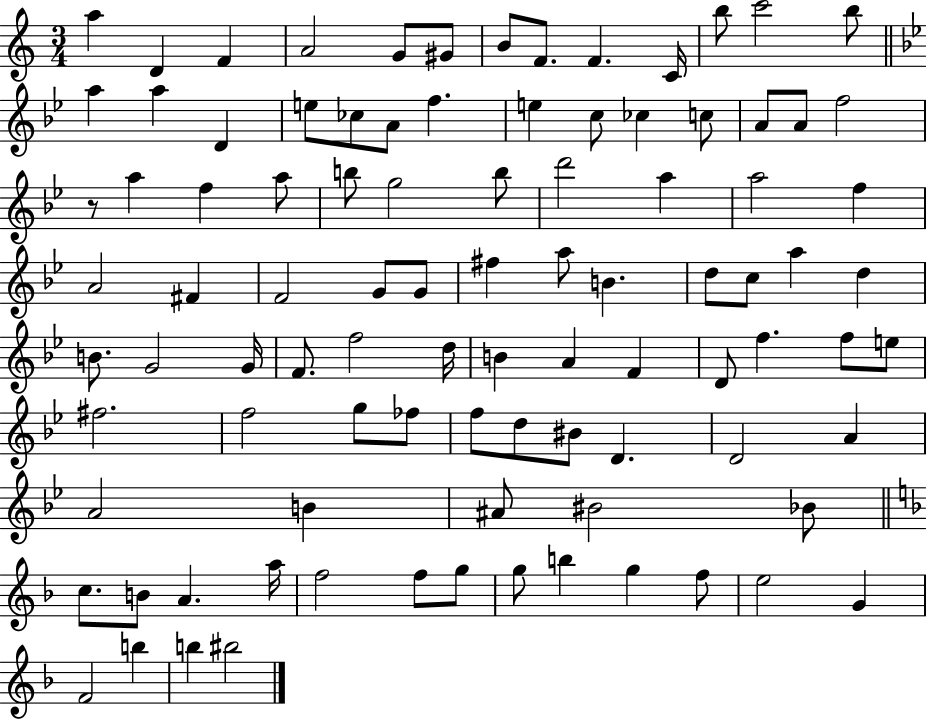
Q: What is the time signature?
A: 3/4